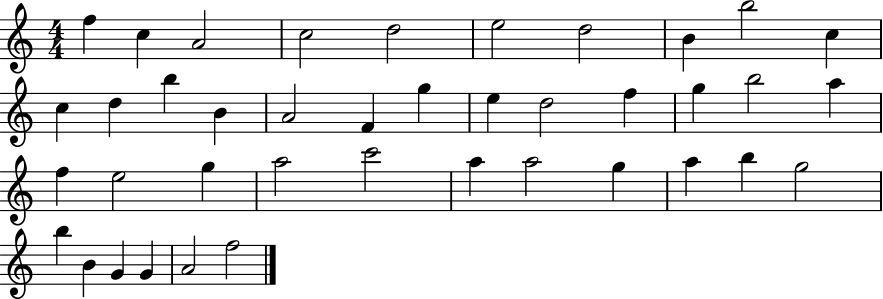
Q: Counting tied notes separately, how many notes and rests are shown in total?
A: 40